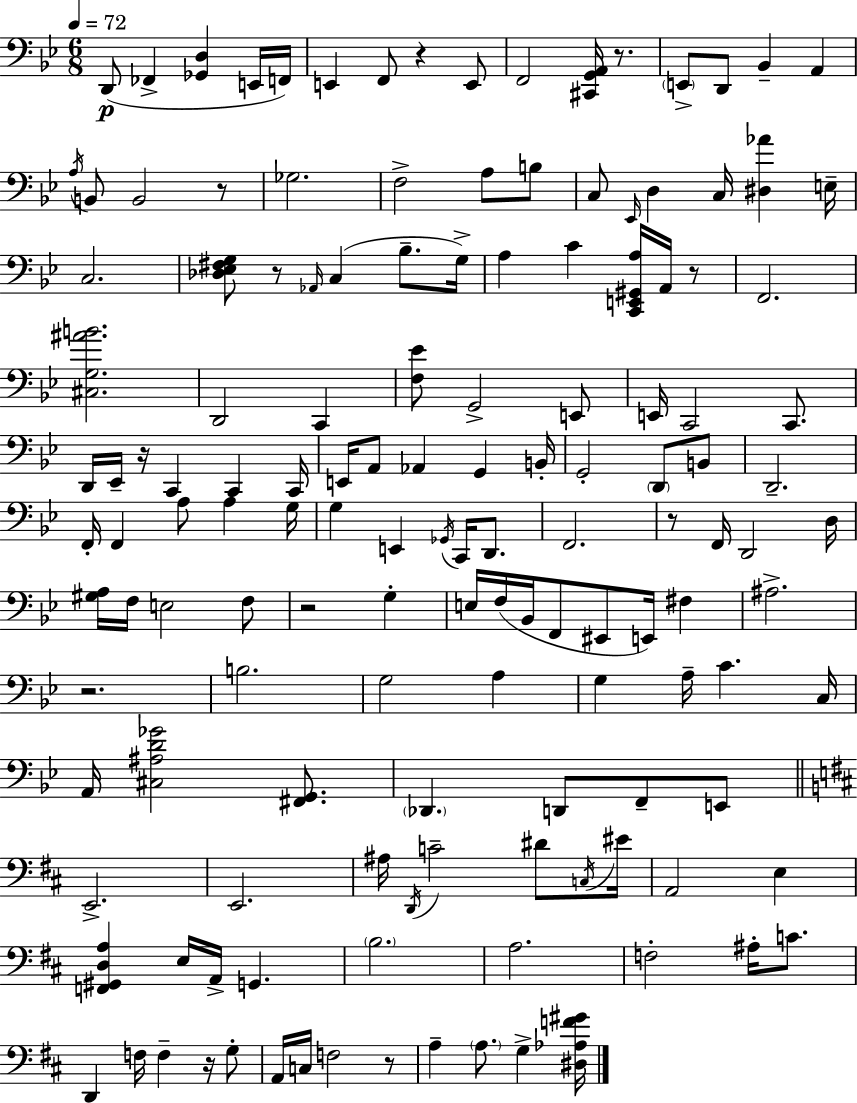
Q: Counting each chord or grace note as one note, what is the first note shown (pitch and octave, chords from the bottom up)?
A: D2